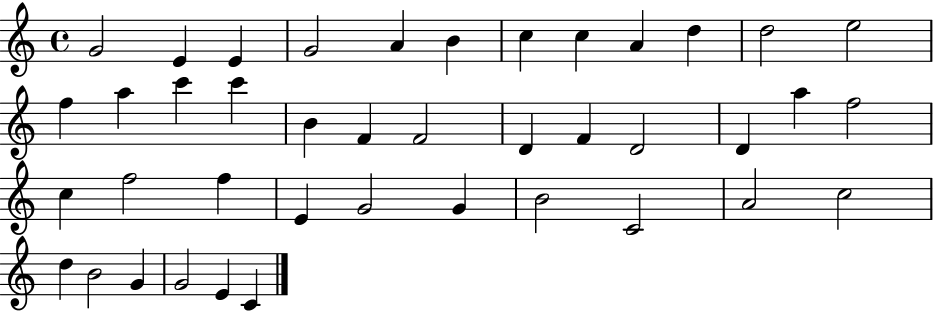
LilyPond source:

{
  \clef treble
  \time 4/4
  \defaultTimeSignature
  \key c \major
  g'2 e'4 e'4 | g'2 a'4 b'4 | c''4 c''4 a'4 d''4 | d''2 e''2 | \break f''4 a''4 c'''4 c'''4 | b'4 f'4 f'2 | d'4 f'4 d'2 | d'4 a''4 f''2 | \break c''4 f''2 f''4 | e'4 g'2 g'4 | b'2 c'2 | a'2 c''2 | \break d''4 b'2 g'4 | g'2 e'4 c'4 | \bar "|."
}